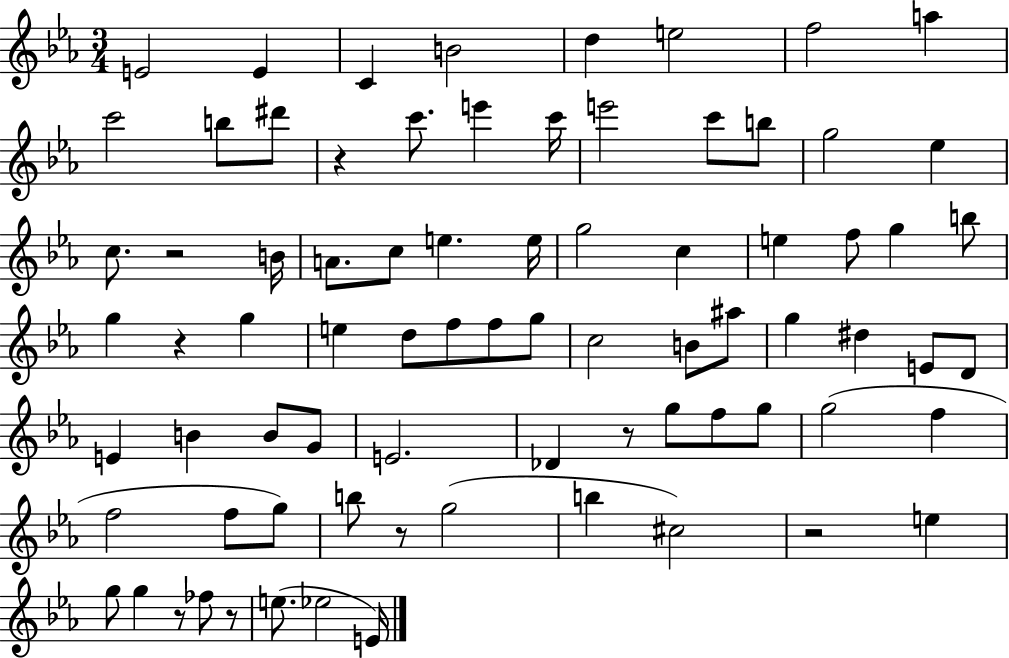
{
  \clef treble
  \numericTimeSignature
  \time 3/4
  \key ees \major
  e'2 e'4 | c'4 b'2 | d''4 e''2 | f''2 a''4 | \break c'''2 b''8 dis'''8 | r4 c'''8. e'''4 c'''16 | e'''2 c'''8 b''8 | g''2 ees''4 | \break c''8. r2 b'16 | a'8. c''8 e''4. e''16 | g''2 c''4 | e''4 f''8 g''4 b''8 | \break g''4 r4 g''4 | e''4 d''8 f''8 f''8 g''8 | c''2 b'8 ais''8 | g''4 dis''4 e'8 d'8 | \break e'4 b'4 b'8 g'8 | e'2. | des'4 r8 g''8 f''8 g''8 | g''2( f''4 | \break f''2 f''8 g''8) | b''8 r8 g''2( | b''4 cis''2) | r2 e''4 | \break g''8 g''4 r8 fes''8 r8 | e''8.( ees''2 e'16) | \bar "|."
}